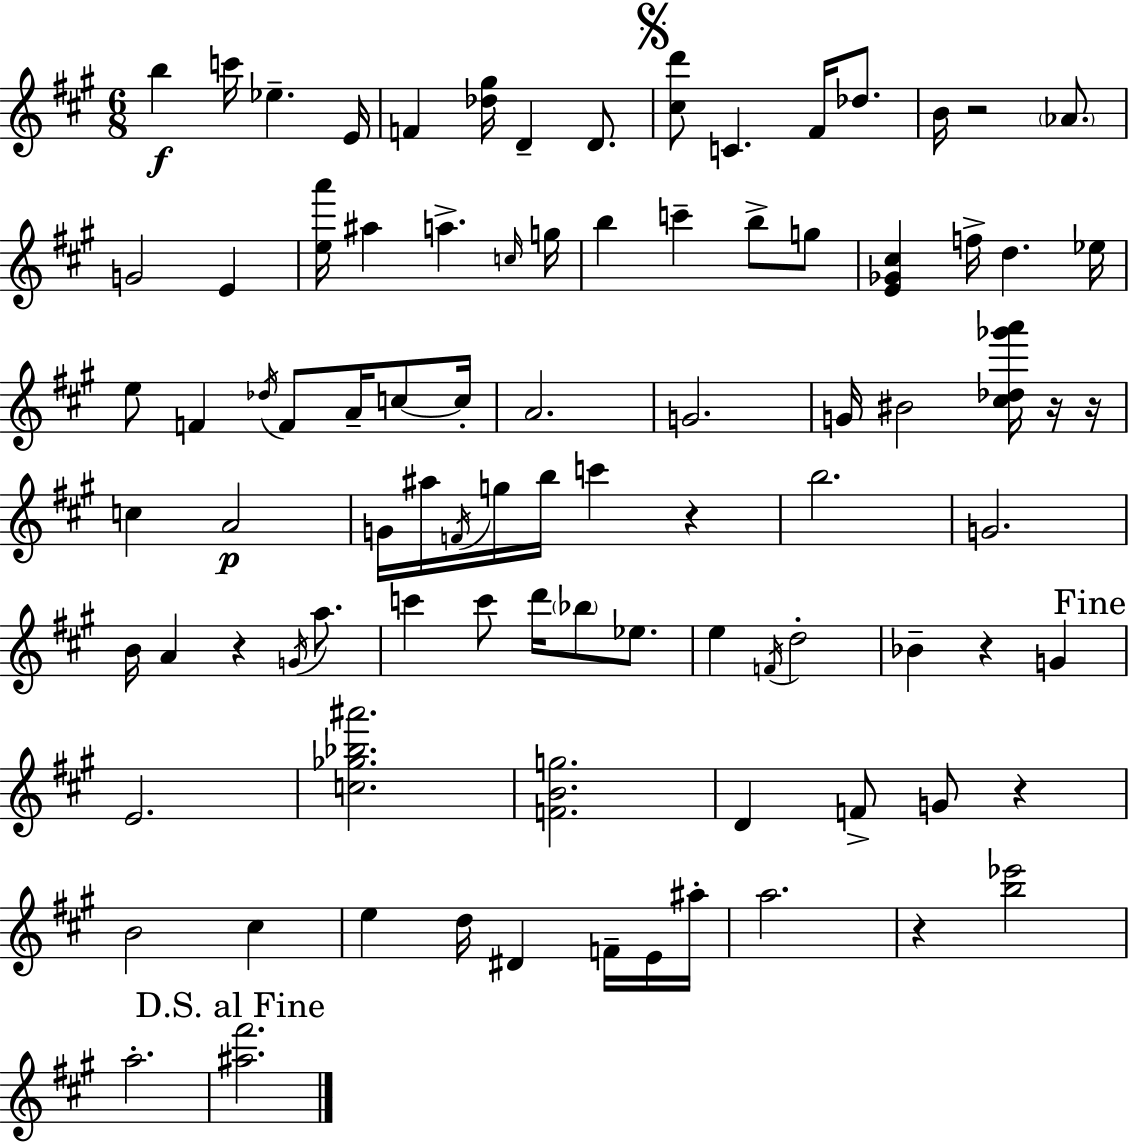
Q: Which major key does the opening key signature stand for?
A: A major